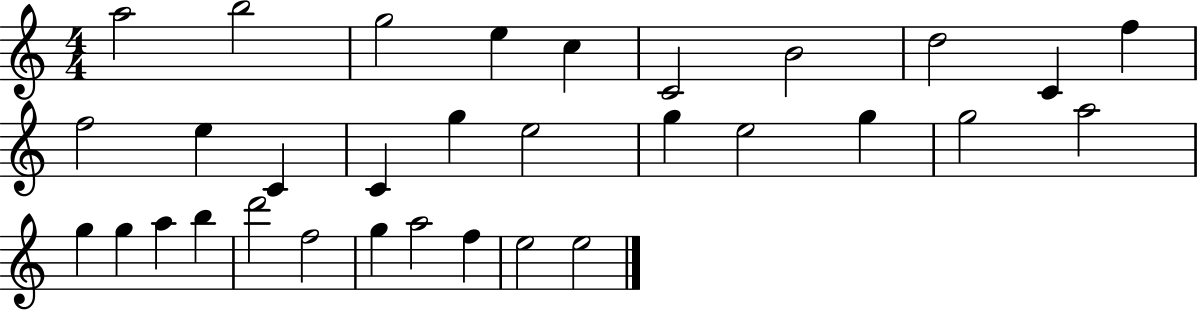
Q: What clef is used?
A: treble